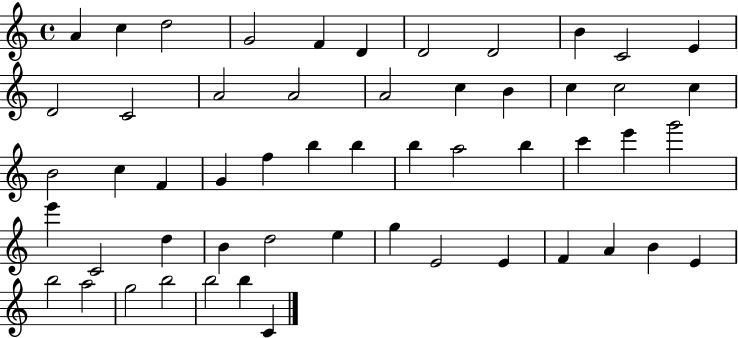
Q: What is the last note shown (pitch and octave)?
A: C4